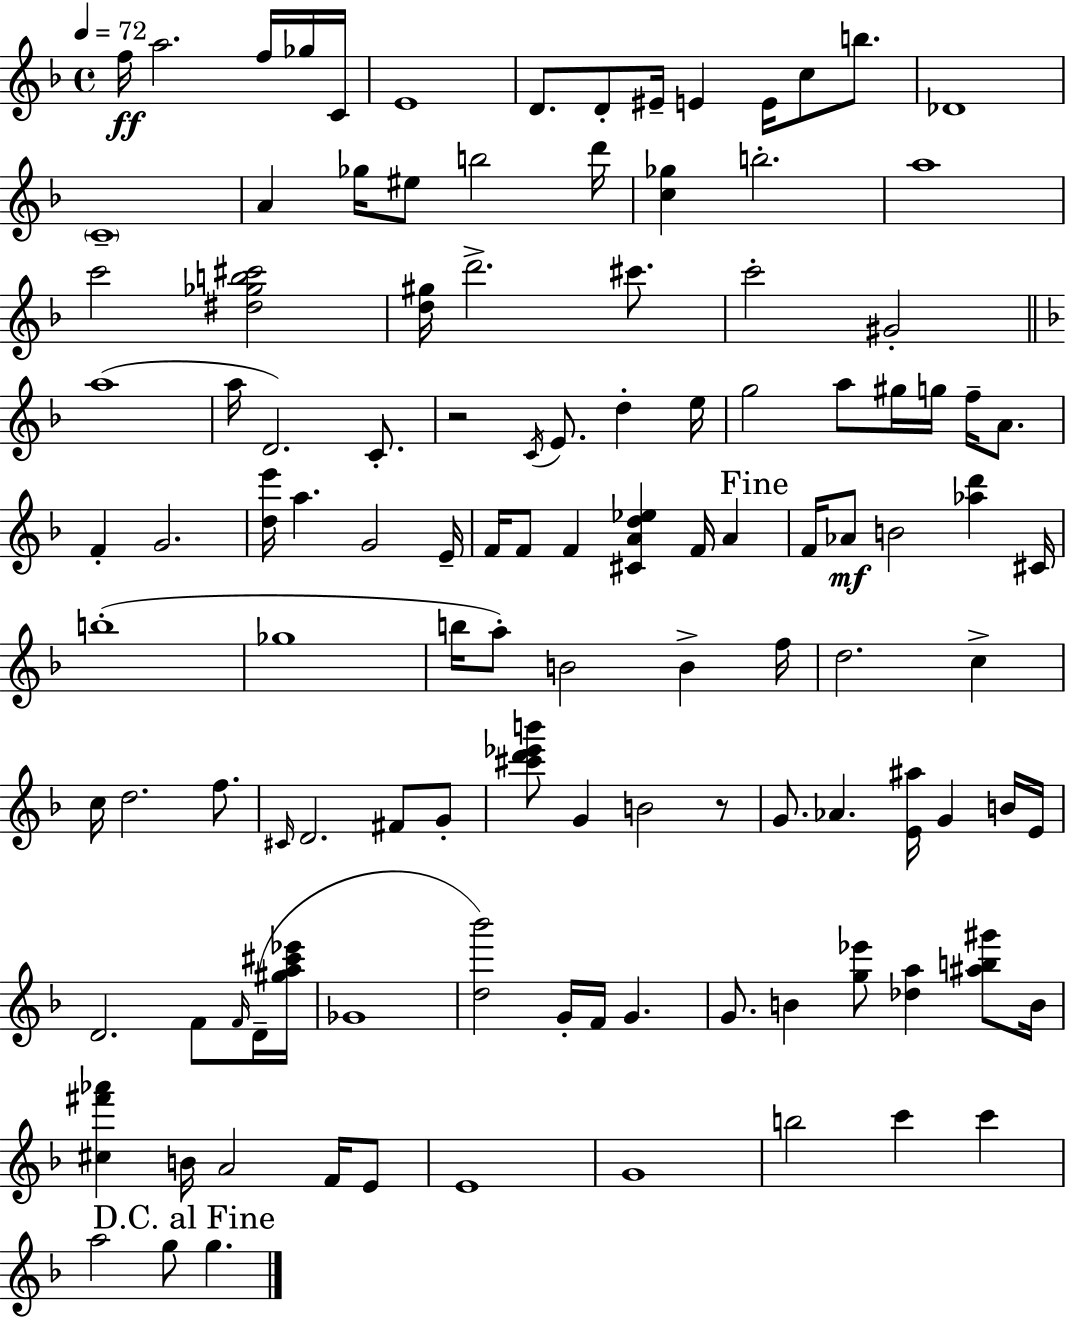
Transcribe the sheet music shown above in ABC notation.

X:1
T:
M:C
L:1/8
Q:1/4=72
K:F
!ff!f/2 a6 f/2 _g/2 C/2 | E8 | D3/2 .D !tenuto!^E/2 =E2 =E/2 c =b3/2 | _D8 |
!tenuto!C8 | A2 _g/2 ^e =b4 d'/2 | [c_g]2 .=b6 | a8 |
c'4 [^d_g=b^c']4 | [d^g]/2 !accent!d'6 ^c'3/2 | .c'4 .^G4 ||
K:F
(a8 | a/2 D6) .C3/2 | z4 {/C/2} E3/2 .d2 e/2 | g4 a ^g/2 =g/2 !tenuto!f/2 A3/2 |
.F2 G6 | [de']/2 a3 G4 !tenuto!E/2 | F/2 F F2 [^CAd_e]2 F/2 A2 "^Fine"| F/2 !mf!_A =B4 [_ad']2 ^C/2 |
(.=b8 | _g8 | =b/2 .a) =B4 !accent!=B2 f/2 | d6 !accent!c2 |
c/2 d6 f3/2 | {^C/2} D6 ^F .G | [^c'd'_e'=b'] G2 =B4 z | G3/2 _A3 [E^a]/2 G2 =B/2 E/2 |
D6 F {F/2} (!tenuto!D/2 [^ga^c'_e']/2 | _G8 | [db']4) .G/2 F/2 G3 | G3/2 =B2 [g_e'] [_da]2 [^a=b^g'] =B/2 |
[^c^f'_a']2 =B/2 =A4 =F/2 E | E8 | G8 | =b4 c'2 c'2 |
a4 g g3 "^D.C. al Fine"|]